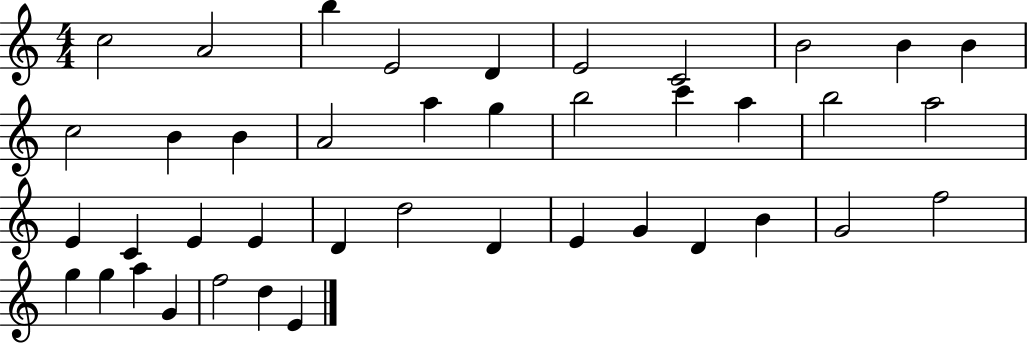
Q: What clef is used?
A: treble